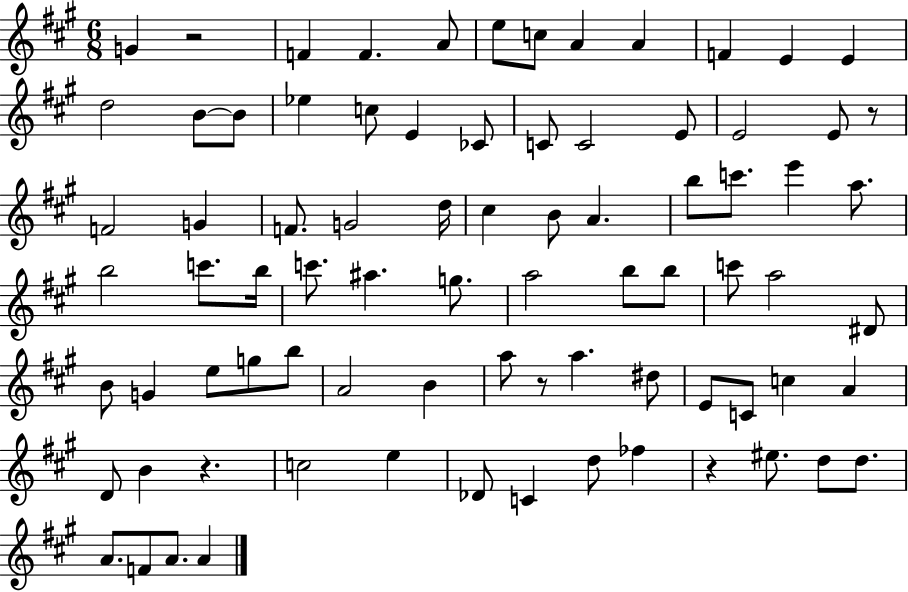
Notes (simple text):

G4/q R/h F4/q F4/q. A4/e E5/e C5/e A4/q A4/q F4/q E4/q E4/q D5/h B4/e B4/e Eb5/q C5/e E4/q Cb4/e C4/e C4/h E4/e E4/h E4/e R/e F4/h G4/q F4/e. G4/h D5/s C#5/q B4/e A4/q. B5/e C6/e. E6/q A5/e. B5/h C6/e. B5/s C6/e. A#5/q. G5/e. A5/h B5/e B5/e C6/e A5/h D#4/e B4/e G4/q E5/e G5/e B5/e A4/h B4/q A5/e R/e A5/q. D#5/e E4/e C4/e C5/q A4/q D4/e B4/q R/q. C5/h E5/q Db4/e C4/q D5/e Fb5/q R/q E#5/e. D5/e D5/e. A4/e. F4/e A4/e. A4/q